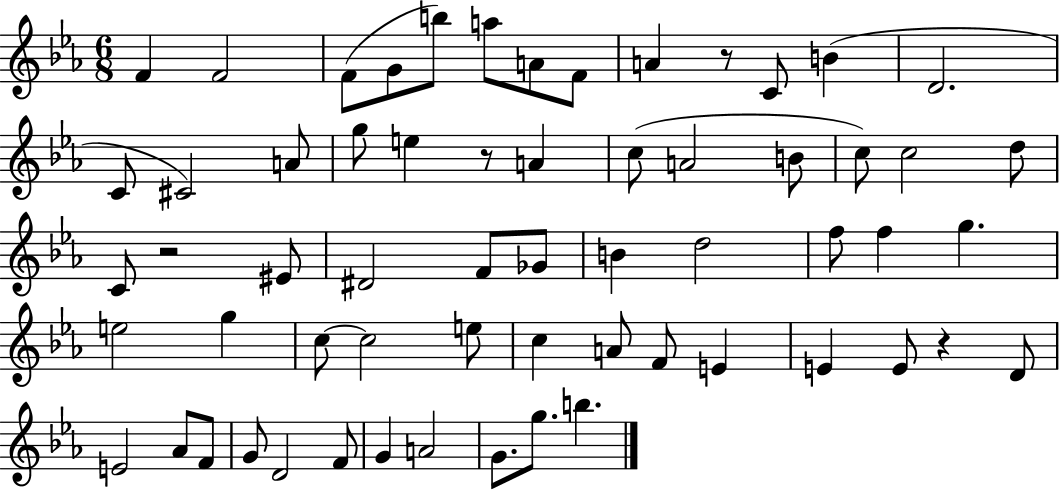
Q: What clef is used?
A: treble